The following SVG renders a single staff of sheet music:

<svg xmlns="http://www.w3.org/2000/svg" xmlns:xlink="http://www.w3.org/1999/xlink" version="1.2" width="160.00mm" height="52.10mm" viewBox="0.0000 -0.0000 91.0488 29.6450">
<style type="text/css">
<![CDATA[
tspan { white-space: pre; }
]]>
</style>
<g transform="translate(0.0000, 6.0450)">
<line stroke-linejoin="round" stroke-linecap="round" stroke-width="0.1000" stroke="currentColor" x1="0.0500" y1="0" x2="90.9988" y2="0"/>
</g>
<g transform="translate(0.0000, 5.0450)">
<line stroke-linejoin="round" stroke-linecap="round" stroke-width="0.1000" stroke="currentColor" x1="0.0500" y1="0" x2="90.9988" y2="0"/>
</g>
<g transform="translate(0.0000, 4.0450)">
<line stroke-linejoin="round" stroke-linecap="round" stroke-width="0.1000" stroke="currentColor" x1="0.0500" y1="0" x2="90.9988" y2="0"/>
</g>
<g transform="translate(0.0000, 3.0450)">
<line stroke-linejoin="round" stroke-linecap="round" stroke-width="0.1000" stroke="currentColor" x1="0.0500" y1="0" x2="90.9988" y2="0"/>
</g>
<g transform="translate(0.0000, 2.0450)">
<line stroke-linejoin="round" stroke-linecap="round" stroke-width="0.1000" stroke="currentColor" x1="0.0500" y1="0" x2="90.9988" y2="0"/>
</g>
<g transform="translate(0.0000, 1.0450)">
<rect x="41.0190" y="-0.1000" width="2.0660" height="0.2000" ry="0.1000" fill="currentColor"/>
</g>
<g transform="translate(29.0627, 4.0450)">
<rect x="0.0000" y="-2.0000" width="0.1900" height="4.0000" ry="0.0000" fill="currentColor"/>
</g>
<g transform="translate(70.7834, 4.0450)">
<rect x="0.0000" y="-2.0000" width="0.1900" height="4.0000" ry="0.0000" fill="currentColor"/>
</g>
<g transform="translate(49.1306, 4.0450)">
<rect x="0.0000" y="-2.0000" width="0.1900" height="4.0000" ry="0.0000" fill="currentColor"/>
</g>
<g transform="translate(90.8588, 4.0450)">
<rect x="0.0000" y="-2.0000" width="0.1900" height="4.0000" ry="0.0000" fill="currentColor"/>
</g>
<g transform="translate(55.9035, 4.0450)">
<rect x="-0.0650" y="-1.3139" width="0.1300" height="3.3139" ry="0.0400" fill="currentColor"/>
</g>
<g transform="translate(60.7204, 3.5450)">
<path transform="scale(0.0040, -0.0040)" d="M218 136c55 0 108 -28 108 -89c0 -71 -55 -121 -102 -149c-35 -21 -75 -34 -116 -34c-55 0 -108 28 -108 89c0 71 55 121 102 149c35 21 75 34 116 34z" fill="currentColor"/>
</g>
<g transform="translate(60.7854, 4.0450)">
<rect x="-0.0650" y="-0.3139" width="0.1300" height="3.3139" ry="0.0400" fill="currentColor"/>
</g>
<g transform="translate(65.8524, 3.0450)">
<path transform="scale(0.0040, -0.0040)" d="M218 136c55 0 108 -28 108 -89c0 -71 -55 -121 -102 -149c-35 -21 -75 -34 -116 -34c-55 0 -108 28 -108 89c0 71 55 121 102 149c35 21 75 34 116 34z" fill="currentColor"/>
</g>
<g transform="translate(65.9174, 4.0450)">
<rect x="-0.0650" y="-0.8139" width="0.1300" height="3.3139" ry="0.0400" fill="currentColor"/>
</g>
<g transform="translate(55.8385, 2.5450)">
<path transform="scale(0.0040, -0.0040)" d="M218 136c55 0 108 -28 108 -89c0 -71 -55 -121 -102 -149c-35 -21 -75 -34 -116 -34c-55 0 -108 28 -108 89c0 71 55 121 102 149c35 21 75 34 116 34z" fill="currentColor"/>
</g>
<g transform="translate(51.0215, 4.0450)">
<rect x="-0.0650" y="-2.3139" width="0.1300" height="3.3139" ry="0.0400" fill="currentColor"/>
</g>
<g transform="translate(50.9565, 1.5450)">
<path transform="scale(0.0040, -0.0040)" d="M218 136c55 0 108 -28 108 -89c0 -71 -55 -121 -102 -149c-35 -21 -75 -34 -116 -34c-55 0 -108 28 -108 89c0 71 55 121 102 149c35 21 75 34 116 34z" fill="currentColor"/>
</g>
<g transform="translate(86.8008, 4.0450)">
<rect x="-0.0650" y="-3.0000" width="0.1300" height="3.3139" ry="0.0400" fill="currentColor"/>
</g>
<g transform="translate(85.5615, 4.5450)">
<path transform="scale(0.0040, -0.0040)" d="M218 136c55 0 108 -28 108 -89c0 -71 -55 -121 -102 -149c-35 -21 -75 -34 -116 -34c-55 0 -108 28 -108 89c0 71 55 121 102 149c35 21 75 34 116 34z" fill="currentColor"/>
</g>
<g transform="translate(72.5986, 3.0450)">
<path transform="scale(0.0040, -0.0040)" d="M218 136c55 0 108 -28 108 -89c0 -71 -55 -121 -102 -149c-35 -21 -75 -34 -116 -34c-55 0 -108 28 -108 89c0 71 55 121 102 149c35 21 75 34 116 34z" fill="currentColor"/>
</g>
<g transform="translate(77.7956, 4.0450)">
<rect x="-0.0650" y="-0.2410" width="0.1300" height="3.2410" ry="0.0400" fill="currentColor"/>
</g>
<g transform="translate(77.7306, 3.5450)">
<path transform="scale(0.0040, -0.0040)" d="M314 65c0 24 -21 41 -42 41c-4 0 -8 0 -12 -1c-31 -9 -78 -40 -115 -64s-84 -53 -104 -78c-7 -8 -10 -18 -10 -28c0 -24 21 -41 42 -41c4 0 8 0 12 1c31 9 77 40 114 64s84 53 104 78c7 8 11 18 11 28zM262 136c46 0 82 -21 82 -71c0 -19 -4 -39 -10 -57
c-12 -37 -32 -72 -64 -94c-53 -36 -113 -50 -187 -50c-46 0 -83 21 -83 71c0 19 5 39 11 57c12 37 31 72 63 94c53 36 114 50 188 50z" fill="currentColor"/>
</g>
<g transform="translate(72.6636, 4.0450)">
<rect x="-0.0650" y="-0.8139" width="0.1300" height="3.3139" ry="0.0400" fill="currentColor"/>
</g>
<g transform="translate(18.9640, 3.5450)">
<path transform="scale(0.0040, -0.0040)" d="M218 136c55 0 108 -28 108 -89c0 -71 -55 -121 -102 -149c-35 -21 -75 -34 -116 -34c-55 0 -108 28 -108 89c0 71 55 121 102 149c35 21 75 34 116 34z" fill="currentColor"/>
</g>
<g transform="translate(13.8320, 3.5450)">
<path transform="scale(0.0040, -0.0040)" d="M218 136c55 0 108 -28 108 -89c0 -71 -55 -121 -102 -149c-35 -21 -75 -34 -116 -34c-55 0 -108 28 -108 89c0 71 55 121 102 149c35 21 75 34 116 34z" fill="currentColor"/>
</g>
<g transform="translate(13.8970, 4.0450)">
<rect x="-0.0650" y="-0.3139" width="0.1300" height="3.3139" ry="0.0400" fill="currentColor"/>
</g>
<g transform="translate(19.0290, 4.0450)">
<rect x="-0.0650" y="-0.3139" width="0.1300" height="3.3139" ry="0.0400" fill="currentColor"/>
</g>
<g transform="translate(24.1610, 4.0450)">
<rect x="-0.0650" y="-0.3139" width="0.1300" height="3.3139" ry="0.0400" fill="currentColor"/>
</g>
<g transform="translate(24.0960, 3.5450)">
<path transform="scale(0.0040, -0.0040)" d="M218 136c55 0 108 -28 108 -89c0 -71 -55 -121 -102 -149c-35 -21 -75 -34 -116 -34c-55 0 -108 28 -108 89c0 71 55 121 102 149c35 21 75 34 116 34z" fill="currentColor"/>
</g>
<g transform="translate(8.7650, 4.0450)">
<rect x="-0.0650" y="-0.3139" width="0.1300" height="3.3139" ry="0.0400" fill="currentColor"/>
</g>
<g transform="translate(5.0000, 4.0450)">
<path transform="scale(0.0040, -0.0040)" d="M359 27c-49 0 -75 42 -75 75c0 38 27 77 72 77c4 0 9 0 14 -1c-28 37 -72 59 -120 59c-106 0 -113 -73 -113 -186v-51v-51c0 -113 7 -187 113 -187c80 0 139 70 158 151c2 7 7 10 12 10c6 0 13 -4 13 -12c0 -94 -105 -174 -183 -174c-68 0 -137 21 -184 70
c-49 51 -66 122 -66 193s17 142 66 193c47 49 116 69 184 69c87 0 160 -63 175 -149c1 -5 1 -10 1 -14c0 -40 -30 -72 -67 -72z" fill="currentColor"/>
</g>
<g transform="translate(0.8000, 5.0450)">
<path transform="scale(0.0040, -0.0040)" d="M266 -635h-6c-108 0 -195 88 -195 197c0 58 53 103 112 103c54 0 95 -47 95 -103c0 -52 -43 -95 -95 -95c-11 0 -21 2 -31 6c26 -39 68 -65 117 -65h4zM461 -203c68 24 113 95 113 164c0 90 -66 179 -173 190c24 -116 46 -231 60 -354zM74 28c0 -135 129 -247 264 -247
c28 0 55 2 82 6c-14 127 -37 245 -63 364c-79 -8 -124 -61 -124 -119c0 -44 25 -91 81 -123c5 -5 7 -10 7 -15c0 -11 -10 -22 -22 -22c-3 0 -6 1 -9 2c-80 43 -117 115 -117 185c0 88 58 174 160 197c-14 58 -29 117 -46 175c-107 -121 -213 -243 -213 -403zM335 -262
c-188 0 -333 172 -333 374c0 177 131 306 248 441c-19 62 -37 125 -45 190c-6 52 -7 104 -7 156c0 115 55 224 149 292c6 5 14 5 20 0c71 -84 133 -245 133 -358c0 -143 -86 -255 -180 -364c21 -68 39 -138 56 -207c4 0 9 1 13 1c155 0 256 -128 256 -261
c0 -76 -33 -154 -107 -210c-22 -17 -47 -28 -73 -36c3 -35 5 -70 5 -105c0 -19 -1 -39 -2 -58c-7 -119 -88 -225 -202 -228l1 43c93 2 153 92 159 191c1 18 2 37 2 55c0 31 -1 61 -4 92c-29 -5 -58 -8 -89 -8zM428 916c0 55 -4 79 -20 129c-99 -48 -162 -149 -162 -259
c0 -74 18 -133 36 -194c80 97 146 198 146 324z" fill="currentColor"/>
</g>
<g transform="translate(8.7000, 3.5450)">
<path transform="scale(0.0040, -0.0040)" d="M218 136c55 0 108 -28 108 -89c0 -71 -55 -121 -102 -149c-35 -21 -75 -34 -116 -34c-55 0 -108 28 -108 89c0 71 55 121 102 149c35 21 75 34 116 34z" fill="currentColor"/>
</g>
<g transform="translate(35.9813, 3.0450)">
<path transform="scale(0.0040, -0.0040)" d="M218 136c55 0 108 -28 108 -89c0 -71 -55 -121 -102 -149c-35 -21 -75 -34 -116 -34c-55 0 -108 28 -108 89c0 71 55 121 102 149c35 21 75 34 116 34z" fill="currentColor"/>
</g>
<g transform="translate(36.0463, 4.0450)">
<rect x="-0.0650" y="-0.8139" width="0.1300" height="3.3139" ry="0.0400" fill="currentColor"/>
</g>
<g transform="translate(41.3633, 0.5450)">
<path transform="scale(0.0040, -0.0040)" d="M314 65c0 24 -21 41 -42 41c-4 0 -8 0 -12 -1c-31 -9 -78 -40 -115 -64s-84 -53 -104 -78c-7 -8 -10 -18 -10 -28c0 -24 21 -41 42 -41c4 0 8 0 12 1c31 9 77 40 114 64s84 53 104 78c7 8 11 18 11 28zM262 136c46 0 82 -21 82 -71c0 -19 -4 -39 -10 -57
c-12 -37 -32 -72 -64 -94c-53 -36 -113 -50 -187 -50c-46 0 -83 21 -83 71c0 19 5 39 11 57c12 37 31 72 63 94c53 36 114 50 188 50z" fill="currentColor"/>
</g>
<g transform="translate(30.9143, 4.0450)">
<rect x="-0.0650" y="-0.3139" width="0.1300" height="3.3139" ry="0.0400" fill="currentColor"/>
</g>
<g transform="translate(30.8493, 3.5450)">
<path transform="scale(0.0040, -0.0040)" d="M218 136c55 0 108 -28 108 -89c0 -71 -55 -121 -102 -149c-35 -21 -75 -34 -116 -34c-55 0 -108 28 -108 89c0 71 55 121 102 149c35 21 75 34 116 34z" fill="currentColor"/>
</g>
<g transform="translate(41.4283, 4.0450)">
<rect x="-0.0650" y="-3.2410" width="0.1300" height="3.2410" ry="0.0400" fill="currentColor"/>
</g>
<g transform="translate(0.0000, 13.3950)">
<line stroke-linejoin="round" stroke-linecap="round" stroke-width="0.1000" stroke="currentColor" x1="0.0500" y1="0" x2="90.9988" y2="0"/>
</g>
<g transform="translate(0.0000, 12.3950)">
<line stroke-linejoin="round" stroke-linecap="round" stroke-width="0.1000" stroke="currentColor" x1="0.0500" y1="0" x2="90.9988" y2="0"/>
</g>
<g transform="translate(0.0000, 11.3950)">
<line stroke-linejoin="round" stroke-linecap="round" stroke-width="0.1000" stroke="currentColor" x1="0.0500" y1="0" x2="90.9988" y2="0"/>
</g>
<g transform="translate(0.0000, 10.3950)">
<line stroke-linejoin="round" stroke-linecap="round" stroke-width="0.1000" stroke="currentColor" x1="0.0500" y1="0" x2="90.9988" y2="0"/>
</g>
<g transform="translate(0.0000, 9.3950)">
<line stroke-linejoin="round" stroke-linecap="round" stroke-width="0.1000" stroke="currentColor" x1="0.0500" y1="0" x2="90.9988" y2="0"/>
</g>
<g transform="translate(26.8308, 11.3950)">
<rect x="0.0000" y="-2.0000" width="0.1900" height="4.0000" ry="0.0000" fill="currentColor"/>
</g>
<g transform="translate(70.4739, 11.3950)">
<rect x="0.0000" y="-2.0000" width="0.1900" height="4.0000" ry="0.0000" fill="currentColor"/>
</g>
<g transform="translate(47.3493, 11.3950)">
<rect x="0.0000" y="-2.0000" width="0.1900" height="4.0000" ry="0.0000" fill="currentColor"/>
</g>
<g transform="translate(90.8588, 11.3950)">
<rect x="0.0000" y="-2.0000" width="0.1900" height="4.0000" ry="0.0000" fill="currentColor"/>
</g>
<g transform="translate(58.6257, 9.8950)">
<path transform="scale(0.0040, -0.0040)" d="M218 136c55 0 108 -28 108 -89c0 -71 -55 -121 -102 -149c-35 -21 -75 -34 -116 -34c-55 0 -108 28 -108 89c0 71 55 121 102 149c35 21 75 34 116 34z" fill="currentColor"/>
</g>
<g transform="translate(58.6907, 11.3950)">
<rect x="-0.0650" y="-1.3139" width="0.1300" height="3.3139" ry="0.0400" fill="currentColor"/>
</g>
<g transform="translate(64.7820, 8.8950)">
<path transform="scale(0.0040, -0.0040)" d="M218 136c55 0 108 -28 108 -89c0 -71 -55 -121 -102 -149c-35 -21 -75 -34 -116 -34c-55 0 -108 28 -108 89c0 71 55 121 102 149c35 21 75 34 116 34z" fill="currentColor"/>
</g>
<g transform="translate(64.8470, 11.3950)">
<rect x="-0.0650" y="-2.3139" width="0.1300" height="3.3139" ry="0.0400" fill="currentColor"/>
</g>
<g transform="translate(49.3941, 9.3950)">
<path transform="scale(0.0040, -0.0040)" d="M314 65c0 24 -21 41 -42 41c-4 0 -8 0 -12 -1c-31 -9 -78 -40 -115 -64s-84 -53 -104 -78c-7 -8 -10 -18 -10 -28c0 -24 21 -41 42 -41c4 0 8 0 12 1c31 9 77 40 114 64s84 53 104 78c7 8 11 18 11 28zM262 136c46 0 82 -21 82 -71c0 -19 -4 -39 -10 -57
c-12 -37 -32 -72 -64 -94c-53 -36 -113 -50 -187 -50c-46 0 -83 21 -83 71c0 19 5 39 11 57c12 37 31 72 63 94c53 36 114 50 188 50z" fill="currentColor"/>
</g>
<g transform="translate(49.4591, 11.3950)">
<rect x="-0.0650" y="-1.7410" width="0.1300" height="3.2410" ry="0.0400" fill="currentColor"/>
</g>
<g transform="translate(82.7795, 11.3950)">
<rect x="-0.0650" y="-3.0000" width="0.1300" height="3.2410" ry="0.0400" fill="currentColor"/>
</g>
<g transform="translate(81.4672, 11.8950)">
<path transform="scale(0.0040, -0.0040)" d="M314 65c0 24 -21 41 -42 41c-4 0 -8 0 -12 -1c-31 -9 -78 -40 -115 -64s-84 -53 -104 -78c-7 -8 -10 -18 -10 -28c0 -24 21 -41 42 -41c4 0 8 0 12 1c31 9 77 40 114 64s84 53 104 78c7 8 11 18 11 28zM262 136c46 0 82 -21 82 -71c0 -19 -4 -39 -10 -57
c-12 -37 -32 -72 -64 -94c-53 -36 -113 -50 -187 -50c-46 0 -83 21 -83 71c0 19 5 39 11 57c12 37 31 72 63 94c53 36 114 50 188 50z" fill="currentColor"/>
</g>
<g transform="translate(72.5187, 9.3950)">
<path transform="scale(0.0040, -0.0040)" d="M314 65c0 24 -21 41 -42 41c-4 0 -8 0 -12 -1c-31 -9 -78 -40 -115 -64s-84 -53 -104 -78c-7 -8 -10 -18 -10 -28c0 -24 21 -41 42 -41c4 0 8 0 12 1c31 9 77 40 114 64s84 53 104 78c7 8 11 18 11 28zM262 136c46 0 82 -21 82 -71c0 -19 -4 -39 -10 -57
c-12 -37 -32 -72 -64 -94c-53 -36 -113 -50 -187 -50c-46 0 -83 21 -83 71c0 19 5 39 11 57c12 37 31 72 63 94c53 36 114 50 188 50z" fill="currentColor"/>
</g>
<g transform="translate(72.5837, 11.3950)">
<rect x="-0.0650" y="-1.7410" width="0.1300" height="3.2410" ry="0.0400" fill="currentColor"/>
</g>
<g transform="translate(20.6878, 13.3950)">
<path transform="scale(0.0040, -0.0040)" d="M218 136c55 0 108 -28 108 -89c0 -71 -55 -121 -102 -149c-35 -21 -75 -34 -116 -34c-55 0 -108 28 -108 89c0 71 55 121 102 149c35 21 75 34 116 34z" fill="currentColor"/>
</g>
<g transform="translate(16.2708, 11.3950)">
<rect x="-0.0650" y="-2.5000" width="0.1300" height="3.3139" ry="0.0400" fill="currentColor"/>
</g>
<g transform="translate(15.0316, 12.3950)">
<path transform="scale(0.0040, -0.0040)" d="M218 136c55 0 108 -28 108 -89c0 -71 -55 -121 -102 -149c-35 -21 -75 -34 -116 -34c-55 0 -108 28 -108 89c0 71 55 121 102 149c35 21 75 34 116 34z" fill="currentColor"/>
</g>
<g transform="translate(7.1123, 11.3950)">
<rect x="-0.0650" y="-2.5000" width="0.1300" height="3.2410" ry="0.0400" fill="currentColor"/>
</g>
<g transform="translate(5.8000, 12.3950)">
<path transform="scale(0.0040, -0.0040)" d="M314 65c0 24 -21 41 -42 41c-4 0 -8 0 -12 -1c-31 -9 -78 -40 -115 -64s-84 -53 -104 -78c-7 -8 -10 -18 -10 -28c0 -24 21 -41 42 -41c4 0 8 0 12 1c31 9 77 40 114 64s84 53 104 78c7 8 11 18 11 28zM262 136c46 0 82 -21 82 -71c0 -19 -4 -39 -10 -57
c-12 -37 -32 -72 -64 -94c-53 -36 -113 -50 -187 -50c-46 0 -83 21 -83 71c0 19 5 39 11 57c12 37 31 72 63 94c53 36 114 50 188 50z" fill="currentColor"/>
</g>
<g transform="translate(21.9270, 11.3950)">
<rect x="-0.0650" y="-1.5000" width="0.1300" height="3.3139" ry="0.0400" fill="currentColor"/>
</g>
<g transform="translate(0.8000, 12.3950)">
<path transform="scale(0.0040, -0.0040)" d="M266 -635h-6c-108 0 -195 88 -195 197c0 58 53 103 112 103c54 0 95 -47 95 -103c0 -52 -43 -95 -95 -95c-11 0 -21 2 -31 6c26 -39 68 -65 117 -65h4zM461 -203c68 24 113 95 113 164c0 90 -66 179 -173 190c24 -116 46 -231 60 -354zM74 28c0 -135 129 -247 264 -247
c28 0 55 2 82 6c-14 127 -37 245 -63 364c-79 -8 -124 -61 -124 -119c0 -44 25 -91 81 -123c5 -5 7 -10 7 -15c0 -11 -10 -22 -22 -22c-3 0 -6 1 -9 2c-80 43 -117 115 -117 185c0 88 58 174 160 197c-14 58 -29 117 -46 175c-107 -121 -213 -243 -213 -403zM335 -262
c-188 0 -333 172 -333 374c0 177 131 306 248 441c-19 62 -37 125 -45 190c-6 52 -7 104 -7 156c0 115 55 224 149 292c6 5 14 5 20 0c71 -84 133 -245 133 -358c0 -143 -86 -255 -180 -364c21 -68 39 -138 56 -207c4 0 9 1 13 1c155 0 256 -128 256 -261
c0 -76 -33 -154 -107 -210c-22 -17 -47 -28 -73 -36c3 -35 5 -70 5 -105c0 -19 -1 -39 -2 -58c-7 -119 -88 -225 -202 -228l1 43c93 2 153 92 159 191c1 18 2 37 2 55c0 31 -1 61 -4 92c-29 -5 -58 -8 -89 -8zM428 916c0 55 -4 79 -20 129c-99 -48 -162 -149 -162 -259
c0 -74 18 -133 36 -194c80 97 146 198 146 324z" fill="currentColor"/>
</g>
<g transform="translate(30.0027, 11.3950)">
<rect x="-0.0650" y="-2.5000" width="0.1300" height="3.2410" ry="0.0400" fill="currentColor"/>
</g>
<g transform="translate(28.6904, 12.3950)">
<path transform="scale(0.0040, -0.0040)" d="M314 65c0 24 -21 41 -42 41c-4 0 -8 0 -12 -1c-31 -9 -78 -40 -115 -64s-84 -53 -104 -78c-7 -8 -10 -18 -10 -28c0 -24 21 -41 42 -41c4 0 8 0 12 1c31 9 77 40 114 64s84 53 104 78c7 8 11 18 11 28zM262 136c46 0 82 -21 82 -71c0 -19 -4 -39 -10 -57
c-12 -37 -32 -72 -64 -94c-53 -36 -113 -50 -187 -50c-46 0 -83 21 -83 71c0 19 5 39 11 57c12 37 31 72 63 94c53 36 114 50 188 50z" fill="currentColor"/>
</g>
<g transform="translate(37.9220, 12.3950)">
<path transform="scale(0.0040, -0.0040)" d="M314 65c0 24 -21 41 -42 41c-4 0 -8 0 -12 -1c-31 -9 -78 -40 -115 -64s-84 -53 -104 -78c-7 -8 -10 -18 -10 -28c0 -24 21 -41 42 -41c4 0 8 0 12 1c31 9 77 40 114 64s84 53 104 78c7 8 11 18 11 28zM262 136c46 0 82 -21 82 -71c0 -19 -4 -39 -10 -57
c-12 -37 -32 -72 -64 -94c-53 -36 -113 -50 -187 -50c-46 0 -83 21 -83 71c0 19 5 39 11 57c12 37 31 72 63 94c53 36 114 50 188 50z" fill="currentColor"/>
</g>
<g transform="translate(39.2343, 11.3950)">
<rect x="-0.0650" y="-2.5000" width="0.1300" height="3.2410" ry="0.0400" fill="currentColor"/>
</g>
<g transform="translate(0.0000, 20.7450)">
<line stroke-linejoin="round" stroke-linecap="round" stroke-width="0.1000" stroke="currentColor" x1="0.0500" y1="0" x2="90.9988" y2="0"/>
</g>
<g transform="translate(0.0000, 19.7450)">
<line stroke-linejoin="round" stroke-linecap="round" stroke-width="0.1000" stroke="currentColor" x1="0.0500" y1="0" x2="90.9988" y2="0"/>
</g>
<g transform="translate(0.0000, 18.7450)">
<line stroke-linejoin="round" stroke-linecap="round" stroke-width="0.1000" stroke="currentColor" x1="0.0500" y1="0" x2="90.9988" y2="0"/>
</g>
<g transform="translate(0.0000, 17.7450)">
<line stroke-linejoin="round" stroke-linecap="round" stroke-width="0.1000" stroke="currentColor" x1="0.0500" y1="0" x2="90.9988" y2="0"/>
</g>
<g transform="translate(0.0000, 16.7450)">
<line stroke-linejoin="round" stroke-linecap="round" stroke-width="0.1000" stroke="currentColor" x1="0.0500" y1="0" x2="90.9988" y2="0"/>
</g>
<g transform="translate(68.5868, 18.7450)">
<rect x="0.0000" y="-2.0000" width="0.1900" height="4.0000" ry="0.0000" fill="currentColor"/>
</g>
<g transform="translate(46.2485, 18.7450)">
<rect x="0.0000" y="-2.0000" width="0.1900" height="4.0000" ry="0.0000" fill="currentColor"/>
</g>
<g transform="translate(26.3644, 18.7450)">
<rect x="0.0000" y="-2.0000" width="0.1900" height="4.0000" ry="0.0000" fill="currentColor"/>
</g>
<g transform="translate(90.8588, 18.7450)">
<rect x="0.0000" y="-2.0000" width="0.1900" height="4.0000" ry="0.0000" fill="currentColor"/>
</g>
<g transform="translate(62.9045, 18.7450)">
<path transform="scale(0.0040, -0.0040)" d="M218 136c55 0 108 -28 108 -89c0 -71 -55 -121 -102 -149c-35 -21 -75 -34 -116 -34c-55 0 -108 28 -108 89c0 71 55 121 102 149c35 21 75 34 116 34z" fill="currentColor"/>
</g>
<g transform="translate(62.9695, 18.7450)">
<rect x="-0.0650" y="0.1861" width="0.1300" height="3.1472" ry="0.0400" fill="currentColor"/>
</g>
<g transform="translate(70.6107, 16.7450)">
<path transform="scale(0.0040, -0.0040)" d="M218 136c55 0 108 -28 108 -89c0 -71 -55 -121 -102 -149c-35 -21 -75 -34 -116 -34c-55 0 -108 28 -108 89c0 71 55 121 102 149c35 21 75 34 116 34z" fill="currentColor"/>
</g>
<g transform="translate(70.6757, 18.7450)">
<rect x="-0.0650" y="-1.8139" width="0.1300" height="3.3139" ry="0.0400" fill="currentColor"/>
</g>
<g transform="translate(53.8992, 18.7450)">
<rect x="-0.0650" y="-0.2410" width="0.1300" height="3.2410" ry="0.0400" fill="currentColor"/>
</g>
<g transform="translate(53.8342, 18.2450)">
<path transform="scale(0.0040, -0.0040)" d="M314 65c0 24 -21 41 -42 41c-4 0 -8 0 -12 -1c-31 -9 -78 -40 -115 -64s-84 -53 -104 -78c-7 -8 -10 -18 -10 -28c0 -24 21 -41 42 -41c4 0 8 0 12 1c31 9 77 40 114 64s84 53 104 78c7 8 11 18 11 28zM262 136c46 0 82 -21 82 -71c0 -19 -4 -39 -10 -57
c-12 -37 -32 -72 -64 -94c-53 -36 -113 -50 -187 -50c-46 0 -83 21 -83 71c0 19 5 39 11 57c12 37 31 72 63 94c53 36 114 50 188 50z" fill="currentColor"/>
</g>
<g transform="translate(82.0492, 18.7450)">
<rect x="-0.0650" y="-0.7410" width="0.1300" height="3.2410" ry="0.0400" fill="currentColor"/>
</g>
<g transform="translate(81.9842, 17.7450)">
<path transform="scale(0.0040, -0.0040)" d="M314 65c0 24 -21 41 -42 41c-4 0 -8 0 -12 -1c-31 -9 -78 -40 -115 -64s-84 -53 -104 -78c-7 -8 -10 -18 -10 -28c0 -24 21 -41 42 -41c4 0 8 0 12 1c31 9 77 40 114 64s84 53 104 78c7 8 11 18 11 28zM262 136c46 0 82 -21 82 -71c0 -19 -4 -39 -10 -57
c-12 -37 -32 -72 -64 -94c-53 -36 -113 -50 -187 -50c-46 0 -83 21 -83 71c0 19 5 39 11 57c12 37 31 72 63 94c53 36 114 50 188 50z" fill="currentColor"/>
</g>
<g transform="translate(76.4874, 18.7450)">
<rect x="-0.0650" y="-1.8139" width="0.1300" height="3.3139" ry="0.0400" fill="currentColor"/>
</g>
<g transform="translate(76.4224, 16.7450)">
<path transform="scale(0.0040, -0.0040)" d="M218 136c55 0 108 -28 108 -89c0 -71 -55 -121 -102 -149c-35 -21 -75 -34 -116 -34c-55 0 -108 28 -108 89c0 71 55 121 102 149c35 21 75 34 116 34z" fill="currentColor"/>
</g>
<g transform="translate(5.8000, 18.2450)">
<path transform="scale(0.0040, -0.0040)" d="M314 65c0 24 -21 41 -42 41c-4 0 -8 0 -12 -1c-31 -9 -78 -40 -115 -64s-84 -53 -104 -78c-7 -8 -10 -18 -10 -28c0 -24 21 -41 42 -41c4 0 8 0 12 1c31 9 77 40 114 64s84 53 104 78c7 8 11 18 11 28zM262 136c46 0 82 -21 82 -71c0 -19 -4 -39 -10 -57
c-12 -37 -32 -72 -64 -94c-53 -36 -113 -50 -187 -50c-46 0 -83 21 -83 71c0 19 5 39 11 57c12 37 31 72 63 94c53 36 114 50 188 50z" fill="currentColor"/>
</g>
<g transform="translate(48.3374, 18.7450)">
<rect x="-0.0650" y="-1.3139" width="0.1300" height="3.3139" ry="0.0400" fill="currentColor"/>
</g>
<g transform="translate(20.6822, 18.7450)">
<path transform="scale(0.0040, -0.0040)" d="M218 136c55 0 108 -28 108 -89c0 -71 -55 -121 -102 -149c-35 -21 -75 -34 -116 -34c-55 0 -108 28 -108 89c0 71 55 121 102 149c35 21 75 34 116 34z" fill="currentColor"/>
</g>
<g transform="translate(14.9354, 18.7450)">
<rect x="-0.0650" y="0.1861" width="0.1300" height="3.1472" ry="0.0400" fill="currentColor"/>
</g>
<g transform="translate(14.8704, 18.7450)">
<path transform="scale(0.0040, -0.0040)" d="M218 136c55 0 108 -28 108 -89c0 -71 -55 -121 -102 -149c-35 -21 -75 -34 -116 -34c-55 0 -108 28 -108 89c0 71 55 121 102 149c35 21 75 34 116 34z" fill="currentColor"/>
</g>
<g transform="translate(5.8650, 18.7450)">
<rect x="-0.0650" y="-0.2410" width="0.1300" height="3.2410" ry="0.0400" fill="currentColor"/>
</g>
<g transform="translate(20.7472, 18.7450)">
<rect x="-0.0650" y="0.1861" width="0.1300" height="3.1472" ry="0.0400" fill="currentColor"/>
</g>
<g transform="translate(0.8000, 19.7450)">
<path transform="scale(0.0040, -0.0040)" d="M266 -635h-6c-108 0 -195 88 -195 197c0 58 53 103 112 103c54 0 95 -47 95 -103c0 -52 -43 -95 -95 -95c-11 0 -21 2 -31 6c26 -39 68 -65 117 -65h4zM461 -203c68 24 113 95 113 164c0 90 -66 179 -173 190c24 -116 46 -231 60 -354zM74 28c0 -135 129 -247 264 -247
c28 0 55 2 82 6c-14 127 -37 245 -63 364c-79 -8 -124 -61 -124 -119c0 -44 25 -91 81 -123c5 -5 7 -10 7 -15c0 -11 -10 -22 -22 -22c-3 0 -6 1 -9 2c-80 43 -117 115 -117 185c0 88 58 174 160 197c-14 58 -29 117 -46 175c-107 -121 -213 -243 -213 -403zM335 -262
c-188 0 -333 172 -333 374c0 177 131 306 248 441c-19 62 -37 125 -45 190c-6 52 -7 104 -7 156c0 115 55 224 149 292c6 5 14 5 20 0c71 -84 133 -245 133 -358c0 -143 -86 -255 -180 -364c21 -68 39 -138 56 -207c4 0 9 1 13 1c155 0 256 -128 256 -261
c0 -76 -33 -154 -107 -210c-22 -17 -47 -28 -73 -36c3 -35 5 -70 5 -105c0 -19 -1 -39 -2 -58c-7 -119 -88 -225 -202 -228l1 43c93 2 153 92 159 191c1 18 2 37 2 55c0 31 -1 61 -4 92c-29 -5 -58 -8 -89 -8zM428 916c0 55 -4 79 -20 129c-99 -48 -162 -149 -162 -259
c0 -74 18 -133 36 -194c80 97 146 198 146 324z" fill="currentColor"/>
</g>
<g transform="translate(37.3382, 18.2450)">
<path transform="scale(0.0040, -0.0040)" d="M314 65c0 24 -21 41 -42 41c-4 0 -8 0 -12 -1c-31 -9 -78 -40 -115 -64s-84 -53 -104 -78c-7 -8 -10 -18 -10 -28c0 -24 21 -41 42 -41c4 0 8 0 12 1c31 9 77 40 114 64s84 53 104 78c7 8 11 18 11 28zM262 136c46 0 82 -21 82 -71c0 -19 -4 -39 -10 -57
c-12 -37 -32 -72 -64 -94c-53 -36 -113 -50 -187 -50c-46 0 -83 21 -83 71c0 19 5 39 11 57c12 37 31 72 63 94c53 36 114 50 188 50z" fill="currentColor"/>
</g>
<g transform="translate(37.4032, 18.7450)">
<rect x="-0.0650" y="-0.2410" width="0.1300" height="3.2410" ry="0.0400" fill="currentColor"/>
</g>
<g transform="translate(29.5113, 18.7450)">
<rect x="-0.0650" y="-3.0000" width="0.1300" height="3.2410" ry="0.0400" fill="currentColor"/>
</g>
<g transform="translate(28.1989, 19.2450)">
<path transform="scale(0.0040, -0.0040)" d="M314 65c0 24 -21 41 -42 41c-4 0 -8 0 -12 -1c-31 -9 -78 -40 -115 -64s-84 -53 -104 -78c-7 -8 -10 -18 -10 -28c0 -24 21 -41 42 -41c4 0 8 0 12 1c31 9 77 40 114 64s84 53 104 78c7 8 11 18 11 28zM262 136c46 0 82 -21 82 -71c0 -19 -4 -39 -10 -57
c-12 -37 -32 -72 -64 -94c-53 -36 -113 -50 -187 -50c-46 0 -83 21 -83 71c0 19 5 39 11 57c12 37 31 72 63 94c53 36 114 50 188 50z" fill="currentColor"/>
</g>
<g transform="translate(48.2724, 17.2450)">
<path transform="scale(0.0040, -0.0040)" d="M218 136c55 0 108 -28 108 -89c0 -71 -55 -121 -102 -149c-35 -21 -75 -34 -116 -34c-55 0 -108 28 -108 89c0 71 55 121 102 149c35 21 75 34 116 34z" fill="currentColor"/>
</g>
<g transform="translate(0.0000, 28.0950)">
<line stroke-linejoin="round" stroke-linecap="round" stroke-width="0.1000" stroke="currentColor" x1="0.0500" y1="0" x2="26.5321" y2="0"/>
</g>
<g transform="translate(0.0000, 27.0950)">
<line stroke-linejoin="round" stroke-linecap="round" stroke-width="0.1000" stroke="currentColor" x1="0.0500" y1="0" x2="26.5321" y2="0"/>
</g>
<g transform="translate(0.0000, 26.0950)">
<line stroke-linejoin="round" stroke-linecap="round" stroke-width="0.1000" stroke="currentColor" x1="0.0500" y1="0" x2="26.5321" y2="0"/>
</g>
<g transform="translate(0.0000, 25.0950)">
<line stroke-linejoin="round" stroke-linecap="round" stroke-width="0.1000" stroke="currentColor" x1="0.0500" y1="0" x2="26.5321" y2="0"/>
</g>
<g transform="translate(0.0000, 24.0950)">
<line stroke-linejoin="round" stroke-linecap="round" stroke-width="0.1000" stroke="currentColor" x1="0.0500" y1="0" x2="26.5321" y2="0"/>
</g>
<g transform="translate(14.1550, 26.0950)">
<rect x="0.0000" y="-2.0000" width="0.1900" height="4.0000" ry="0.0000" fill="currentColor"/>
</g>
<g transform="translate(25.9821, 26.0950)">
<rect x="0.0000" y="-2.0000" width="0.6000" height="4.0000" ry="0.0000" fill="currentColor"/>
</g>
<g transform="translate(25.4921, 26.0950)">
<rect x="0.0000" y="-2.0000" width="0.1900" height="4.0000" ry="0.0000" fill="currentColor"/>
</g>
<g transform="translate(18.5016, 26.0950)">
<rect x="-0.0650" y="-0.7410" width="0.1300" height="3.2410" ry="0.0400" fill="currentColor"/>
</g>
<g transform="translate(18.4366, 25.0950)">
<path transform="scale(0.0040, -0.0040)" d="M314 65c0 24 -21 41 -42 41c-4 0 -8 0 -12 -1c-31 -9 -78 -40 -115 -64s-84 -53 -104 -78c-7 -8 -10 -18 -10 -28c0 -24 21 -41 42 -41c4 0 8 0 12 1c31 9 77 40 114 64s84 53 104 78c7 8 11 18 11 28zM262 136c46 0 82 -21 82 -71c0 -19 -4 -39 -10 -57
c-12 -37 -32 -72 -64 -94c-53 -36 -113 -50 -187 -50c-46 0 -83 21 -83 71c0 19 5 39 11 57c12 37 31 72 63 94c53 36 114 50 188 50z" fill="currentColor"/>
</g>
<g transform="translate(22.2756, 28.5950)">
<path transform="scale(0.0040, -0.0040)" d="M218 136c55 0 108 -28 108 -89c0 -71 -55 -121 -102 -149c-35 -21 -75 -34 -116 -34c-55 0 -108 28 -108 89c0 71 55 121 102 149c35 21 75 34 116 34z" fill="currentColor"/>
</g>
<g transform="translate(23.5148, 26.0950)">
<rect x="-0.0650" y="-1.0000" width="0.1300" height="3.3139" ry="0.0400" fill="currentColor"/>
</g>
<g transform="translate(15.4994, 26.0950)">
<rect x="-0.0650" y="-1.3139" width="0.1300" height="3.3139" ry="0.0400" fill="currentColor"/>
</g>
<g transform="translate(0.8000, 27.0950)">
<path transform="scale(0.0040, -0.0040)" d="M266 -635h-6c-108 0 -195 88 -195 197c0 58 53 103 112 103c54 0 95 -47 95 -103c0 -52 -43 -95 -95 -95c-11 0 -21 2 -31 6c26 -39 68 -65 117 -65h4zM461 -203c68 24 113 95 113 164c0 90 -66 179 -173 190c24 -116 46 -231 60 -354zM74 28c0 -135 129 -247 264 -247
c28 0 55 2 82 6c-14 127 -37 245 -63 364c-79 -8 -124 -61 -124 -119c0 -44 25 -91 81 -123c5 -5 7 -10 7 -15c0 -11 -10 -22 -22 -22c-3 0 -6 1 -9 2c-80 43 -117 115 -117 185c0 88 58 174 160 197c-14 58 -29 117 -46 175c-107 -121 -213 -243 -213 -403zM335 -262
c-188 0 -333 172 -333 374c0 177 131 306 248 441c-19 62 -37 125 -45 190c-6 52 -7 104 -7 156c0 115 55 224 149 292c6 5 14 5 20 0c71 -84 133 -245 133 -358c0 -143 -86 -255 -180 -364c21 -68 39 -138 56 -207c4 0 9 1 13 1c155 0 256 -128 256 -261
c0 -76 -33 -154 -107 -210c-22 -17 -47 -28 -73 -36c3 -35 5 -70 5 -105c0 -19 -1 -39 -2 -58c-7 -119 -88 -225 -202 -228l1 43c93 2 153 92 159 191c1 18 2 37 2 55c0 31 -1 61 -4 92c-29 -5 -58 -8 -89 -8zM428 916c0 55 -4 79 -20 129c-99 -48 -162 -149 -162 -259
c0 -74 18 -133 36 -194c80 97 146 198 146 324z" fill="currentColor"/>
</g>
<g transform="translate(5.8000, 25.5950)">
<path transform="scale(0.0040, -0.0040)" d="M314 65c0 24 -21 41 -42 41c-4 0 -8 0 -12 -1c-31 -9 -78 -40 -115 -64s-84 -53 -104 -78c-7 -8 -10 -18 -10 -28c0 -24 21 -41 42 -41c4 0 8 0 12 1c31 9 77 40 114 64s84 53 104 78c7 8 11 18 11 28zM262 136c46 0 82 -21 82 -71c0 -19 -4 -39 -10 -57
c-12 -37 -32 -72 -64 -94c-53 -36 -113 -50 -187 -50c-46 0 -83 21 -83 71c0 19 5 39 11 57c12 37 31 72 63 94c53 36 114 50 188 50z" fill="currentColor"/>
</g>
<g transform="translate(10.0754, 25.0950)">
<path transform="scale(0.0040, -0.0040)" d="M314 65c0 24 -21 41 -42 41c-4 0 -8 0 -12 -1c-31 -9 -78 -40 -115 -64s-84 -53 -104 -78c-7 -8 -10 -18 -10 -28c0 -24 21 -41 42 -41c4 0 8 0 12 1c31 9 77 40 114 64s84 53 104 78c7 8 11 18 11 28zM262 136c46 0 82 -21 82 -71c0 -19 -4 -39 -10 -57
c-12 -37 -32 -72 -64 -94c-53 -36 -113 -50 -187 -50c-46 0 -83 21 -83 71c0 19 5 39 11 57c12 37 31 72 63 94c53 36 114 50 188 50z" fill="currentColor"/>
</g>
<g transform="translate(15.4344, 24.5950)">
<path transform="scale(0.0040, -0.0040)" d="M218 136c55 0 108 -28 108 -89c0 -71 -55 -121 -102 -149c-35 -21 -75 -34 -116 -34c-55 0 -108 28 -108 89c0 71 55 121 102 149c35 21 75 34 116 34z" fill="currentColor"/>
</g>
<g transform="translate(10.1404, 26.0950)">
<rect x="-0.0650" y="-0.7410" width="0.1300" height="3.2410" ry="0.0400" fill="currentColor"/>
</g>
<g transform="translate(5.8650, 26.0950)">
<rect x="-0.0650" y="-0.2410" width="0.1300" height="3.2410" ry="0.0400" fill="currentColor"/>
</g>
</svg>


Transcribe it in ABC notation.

X:1
T:
M:C
L:1/8
K:C
c2 c2 c2 c2 | c2 d2 b4 | g2 e2 c2 d2 | d2 c4 A2 |
G4 G2 E2 | G4 G4 | f4 e2 g2 | f4 A4 |
c4 B2 B2 | A4 c4 | e2 c4 B2 | f2 f2 d4 |
c4 d4 | e2 d4 D2 |]